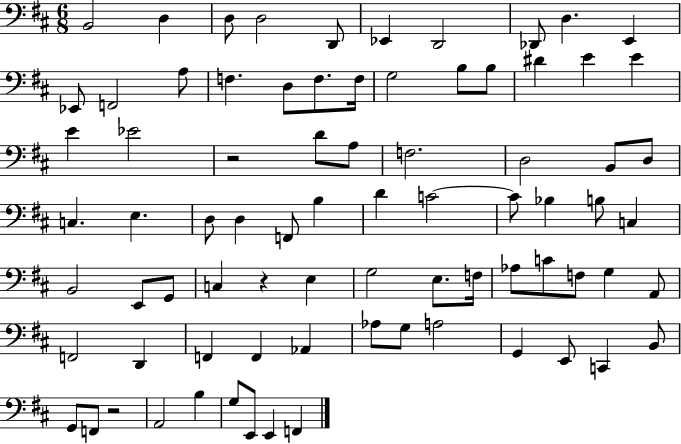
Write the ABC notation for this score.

X:1
T:
M:6/8
L:1/8
K:D clef=bass
B,,4 D,2 | D, D,4 D,, | _E,,2 D,,4 | _D,, =D,3 E,,2 |
_E,, =F,,4 A, | =F,3 D, =F,3/2 =F,/2 | G,4 B, B, | ^D2 E2 E2 |
E2 _E4 | z4 D A, | =F,6 | D,4 B,, D, |
=C,3 E,3 | D, D,2 =F,, B,2 | D2 =C4- | =C _B,2 =B, =C,2 |
B,,4 E,, G,, | =C,2 z2 E,2 | G,4 E,3/2 =F,/2 | _A, =C =F, G,2 =A,, |
=F,,4 D,,2 | =F,,2 =F,,2 _A,,2 | _A, G, =A,4 | G,,2 E,, =C,,2 B,, |
G,, =F,, z4 | A,,4 B,2 | G, E,, E,,2 =F,,2 |]